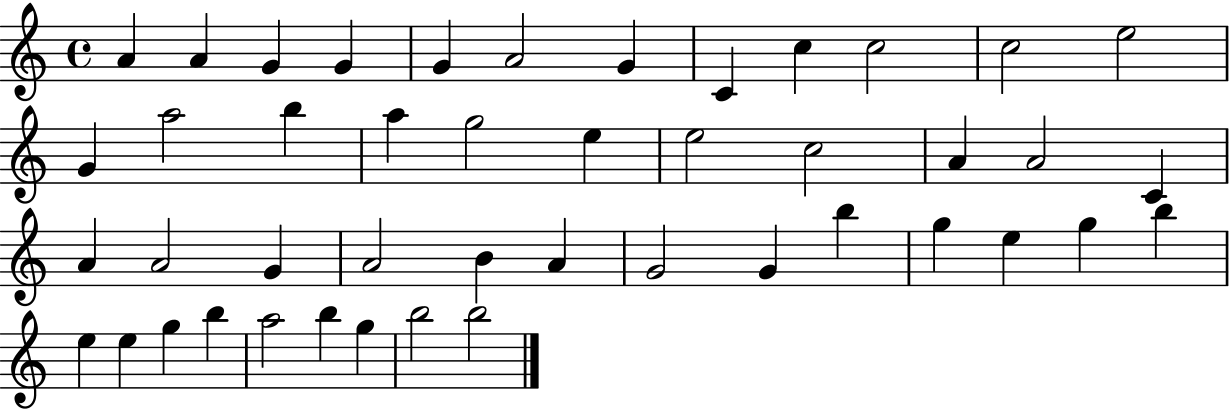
X:1
T:
M:C
L:1/8
K:C
A2 A2 G2 G2 | G2 A4 G2 | C2 c2 c4 | c4 e4 |
G2 a4 b2 | a2 g4 e2 | e4 c4 | A2 A4 C2 |
A2 A4 G2 | A4 B2 A2 | G4 G2 b2 | g2 e2 g2 b2 |
e2 e2 g2 b2 | a4 b2 g2 | b4 b4 |]